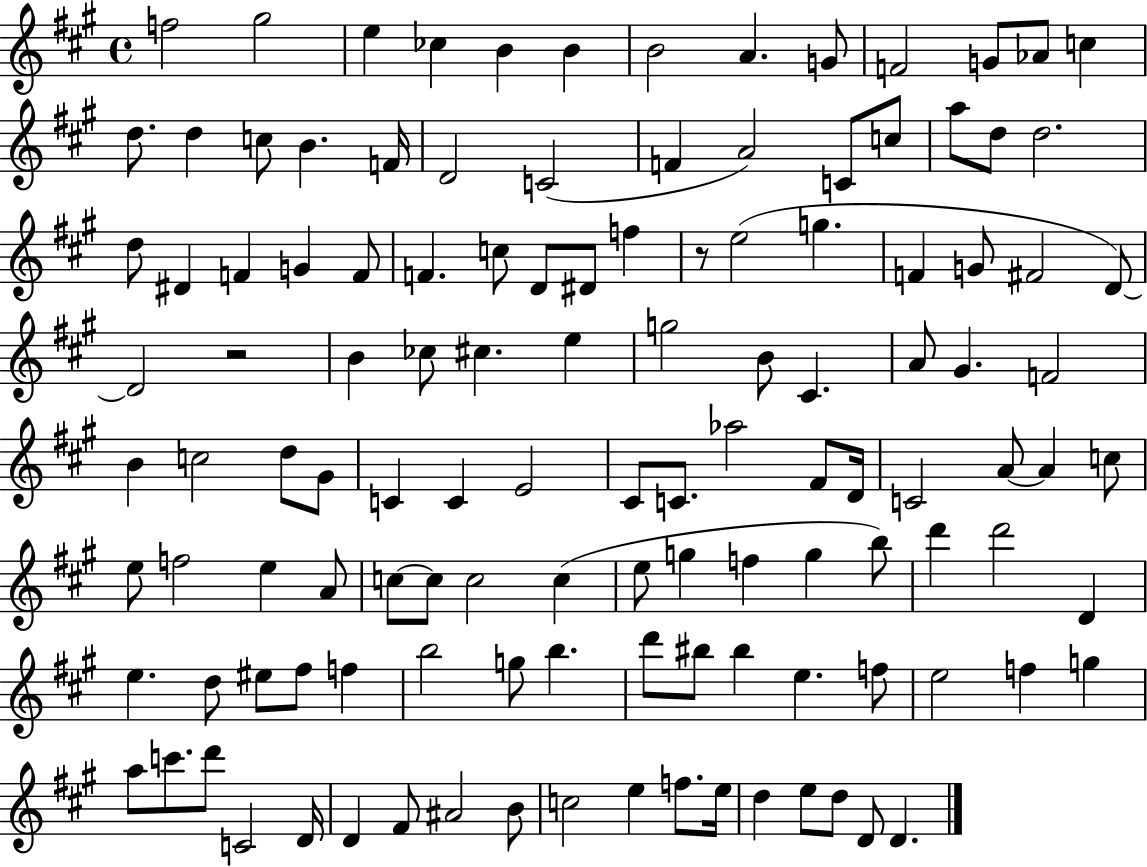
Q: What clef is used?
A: treble